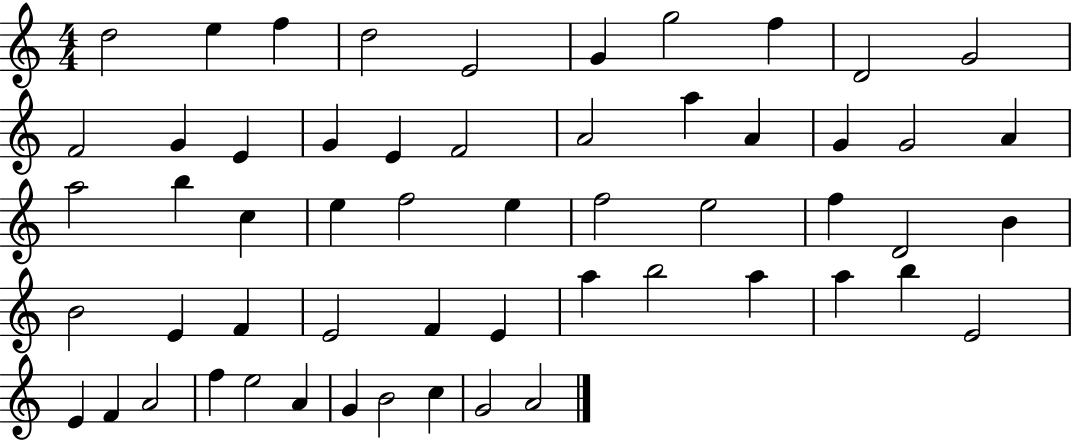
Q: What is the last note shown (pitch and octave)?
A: A4